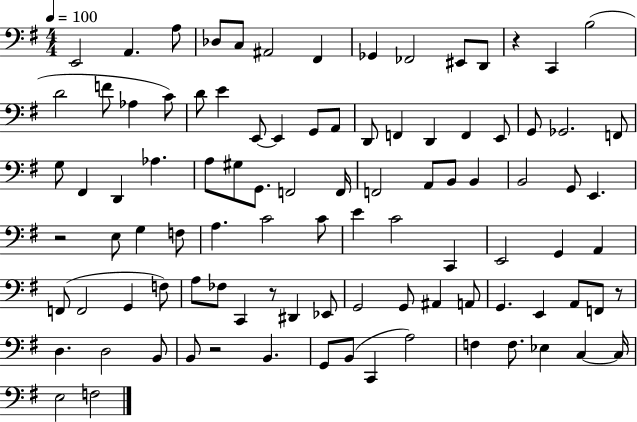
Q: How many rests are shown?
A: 5